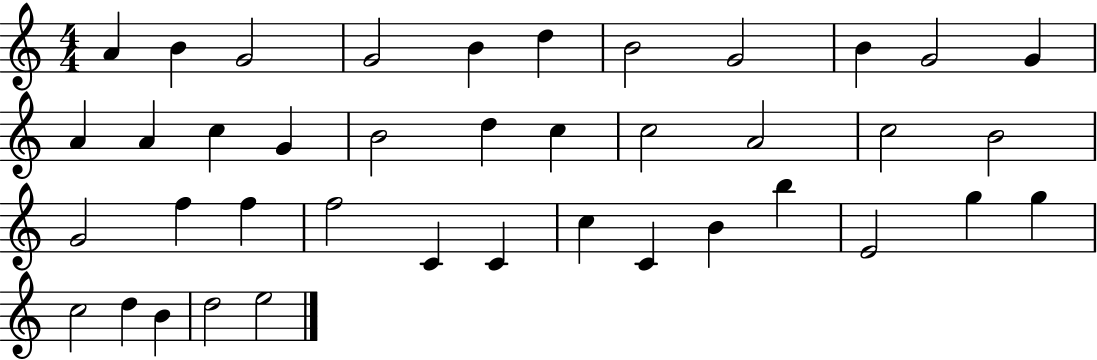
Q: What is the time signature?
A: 4/4